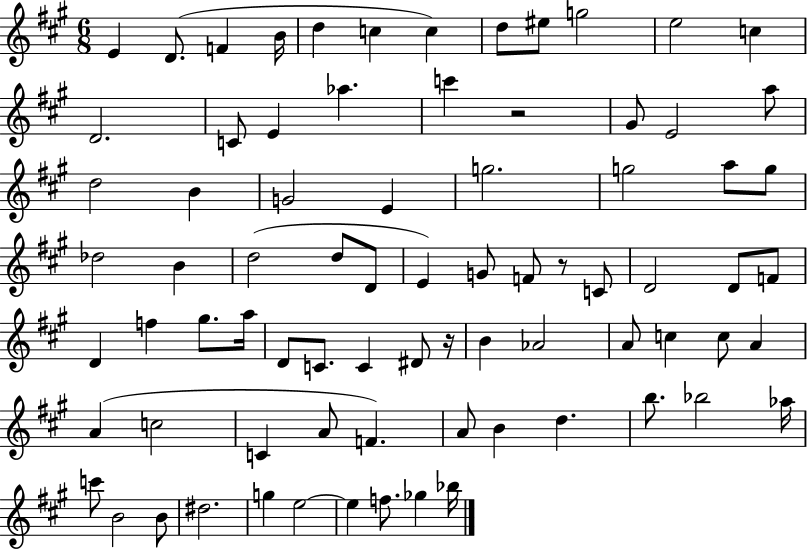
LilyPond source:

{
  \clef treble
  \numericTimeSignature
  \time 6/8
  \key a \major
  e'4 d'8.( f'4 b'16 | d''4 c''4 c''4) | d''8 eis''8 g''2 | e''2 c''4 | \break d'2. | c'8 e'4 aes''4. | c'''4 r2 | gis'8 e'2 a''8 | \break d''2 b'4 | g'2 e'4 | g''2. | g''2 a''8 g''8 | \break des''2 b'4 | d''2( d''8 d'8 | e'4) g'8 f'8 r8 c'8 | d'2 d'8 f'8 | \break d'4 f''4 gis''8. a''16 | d'8 c'8. c'4 dis'8 r16 | b'4 aes'2 | a'8 c''4 c''8 a'4 | \break a'4( c''2 | c'4 a'8 f'4.) | a'8 b'4 d''4. | b''8. bes''2 aes''16 | \break c'''8 b'2 b'8 | dis''2. | g''4 e''2~ | e''4 f''8. ges''4 bes''16 | \break \bar "|."
}